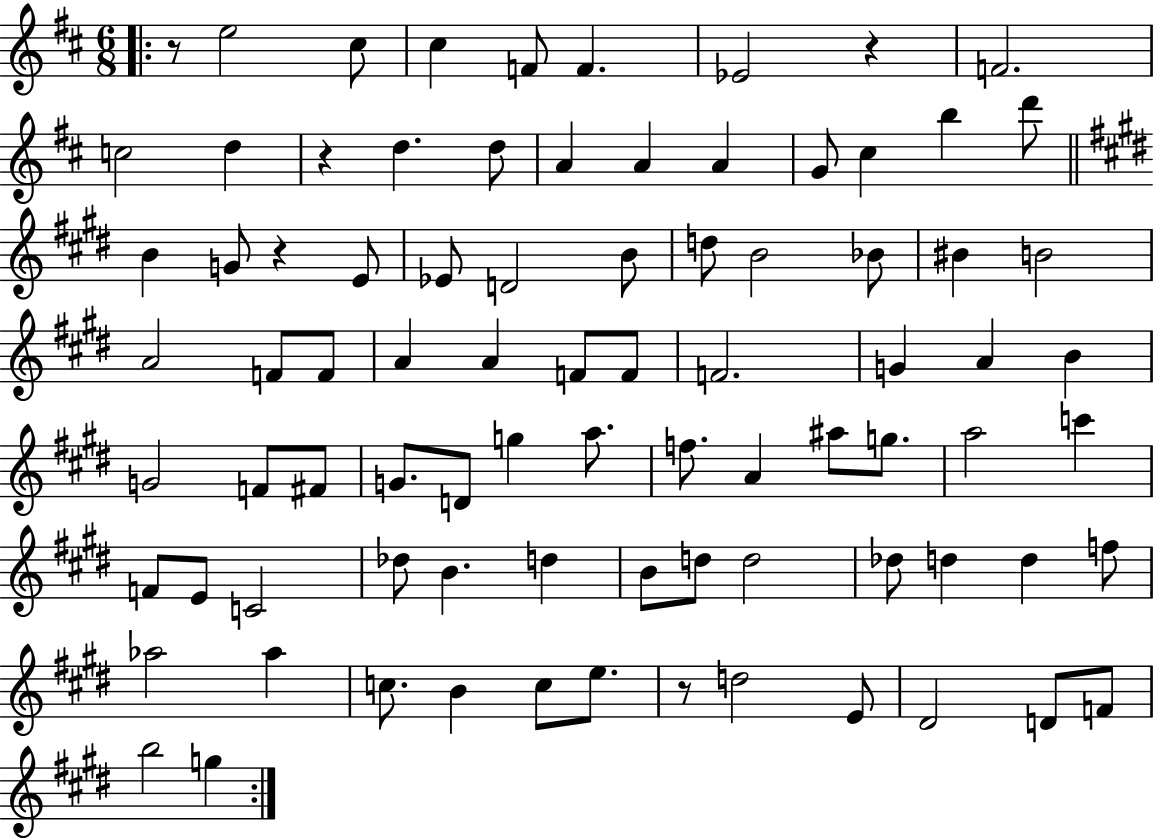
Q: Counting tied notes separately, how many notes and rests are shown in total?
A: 84